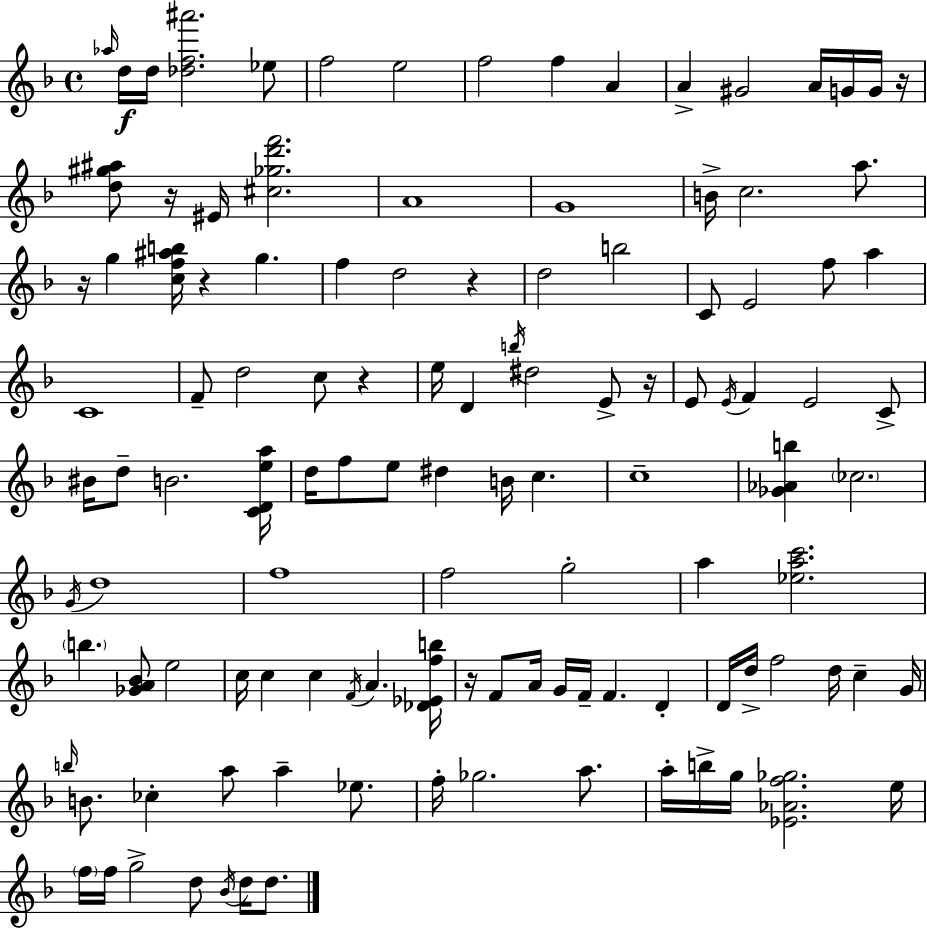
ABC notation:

X:1
T:
M:C
L:1/8
K:Dm
{_a/2} !f!d/2 d/2 [_df^a']6 _e | f4 e4 | f4 f2 A2 | !accent!A2 ^G4 A/2 =G/2 =G/2 z/2 |
[d^g^a] z/2 ^E/2 [^c_gd'f']6 | A8 | G8 | !accent!=B/2 c6 a3/2 |
z/2 g2 [cf^a=b]/2 z2 g3 | f2 d4 z2 | d4 =b4 | C E4 f a2 |
C8 | !tenuto!F d4 c z2 | e/2 D2 {/=b/2} ^d4 !accent!E z/2 | E {/E/2} F2 E4 !accent!C |
^B/2 !tenuto!d =B6 [CDea]/2 | d/2 f e ^d2 =B/2 c3 | !tenuto!c8 | [_G_A=b]2 _c6 |
{/G/2} d8 | f8 | f4 .g4 | a2 [_eac']6 |
=b3 [_GA_B] e4 | c/2 c2 c2 {/F/2} A3 [_D_Ef=b]/2 | z/2 F A/2 G/2 !tenuto!F/2 F3 .D2 | D/2 !accent!d/2 f4 d/2 !tenuto!c2 G/2 |
{=b/2} =B3/2 ._c2 a !tenuto!a2 _e3/2 | .f/2 _g6 a3/2 | .a/2 !accent!=b/2 g/2 [_E_Af_g]6 =e/2 | f/2 f/2 !accent!g4 d {/B/2} d/2 d3/2 |]